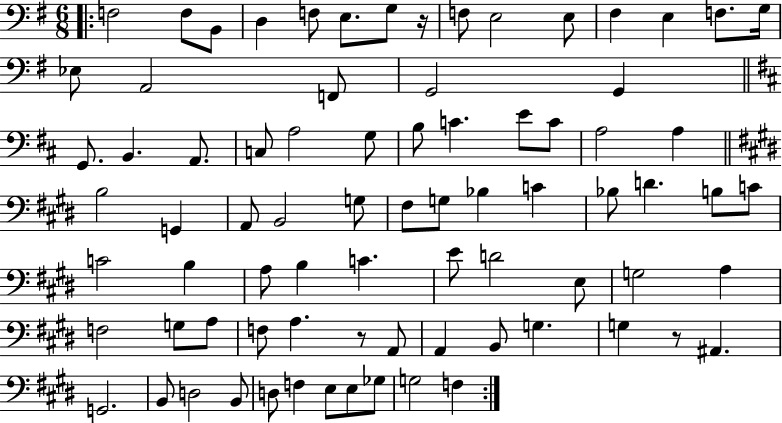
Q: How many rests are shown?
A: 3